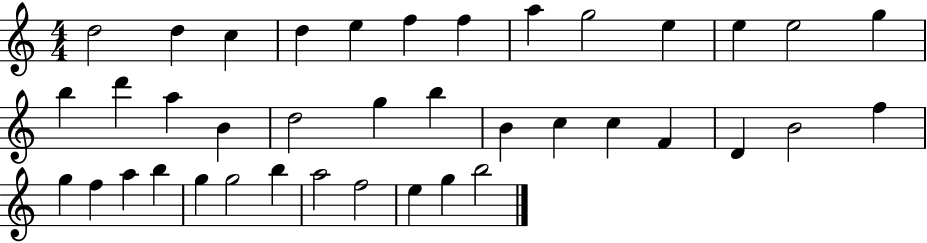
X:1
T:
M:4/4
L:1/8
K:C
d4 d2 c2 | d2 e2 f2 f2 | a2 g4 e2 | e2 e4 g2 |
b2 d'2 a2 B2 | d4 g2 b2 | B2 c2 c2 F2 | D2 B4 f2 |
g2 f2 a2 b2 | g2 g4 b2 | a4 f4 | e2 g2 b4 |]